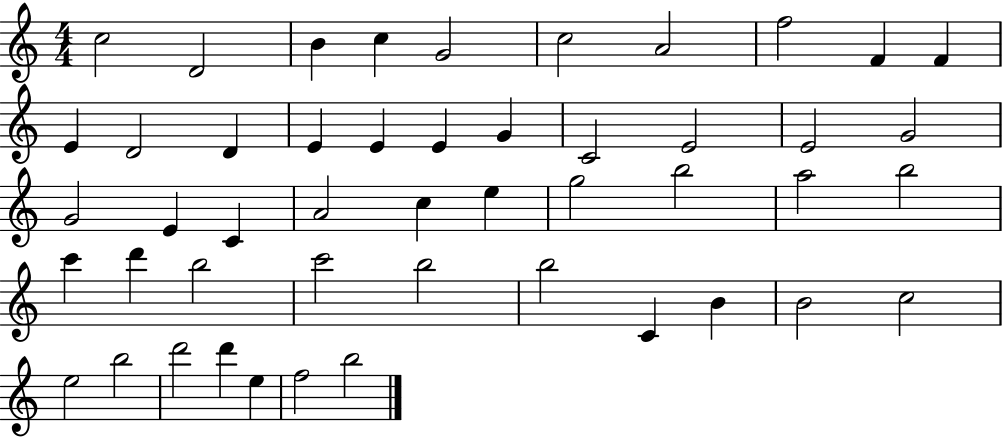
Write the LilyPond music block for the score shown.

{
  \clef treble
  \numericTimeSignature
  \time 4/4
  \key c \major
  c''2 d'2 | b'4 c''4 g'2 | c''2 a'2 | f''2 f'4 f'4 | \break e'4 d'2 d'4 | e'4 e'4 e'4 g'4 | c'2 e'2 | e'2 g'2 | \break g'2 e'4 c'4 | a'2 c''4 e''4 | g''2 b''2 | a''2 b''2 | \break c'''4 d'''4 b''2 | c'''2 b''2 | b''2 c'4 b'4 | b'2 c''2 | \break e''2 b''2 | d'''2 d'''4 e''4 | f''2 b''2 | \bar "|."
}